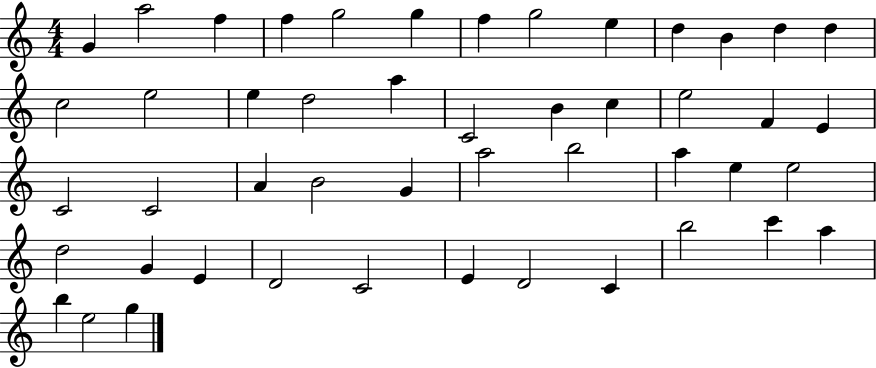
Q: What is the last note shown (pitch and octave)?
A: G5